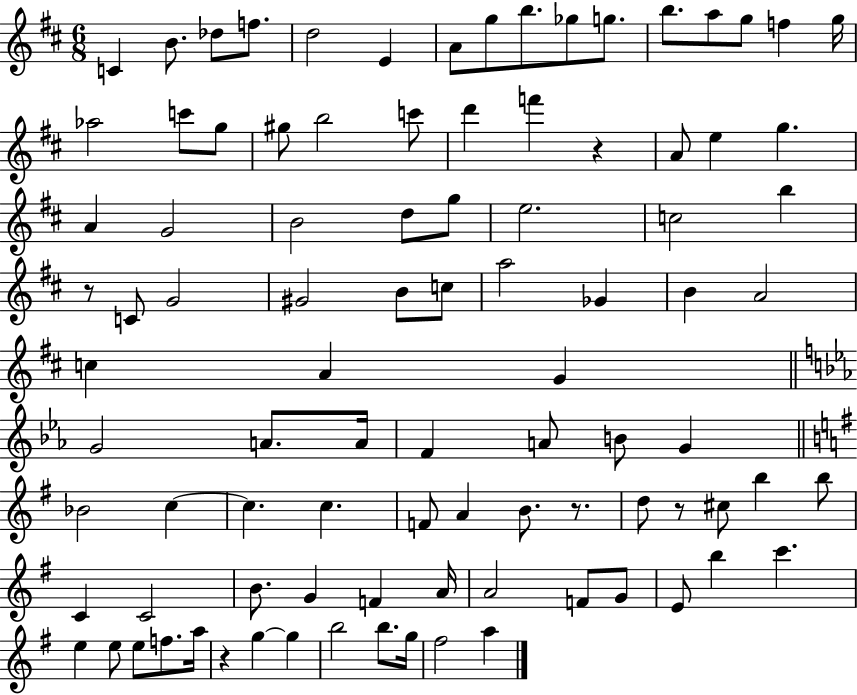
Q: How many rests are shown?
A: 5